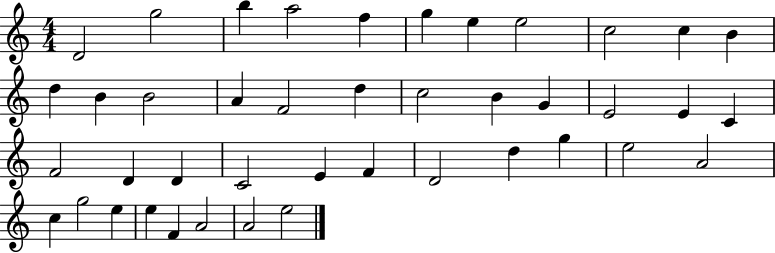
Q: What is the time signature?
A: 4/4